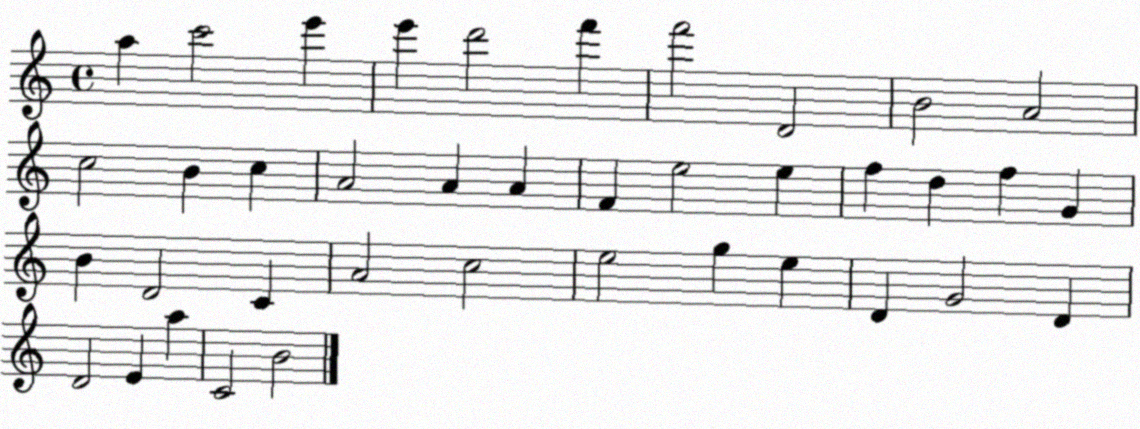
X:1
T:
M:C
L:1/8
K:C
a2 c'4 e'2 | e'2 d'4 f'2 | f'4 D4 | B4 A4 |
c4 B2 c2 | A4 A2 A2 | F2 e4 e2 | f2 d2 f2 G2 |
B2 D4 C2 | A4 c4 | e4 g2 e2 | D2 G4 D2 |
D4 E2 a2 | C4 B4 |]